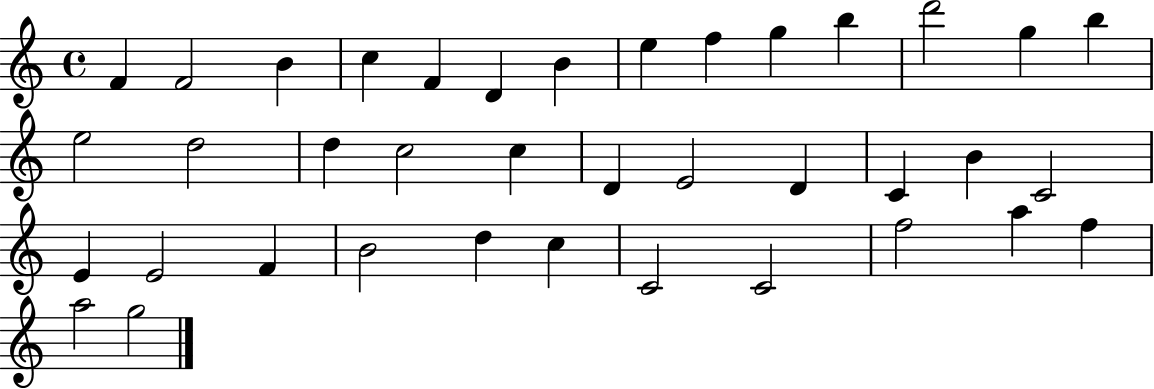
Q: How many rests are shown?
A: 0